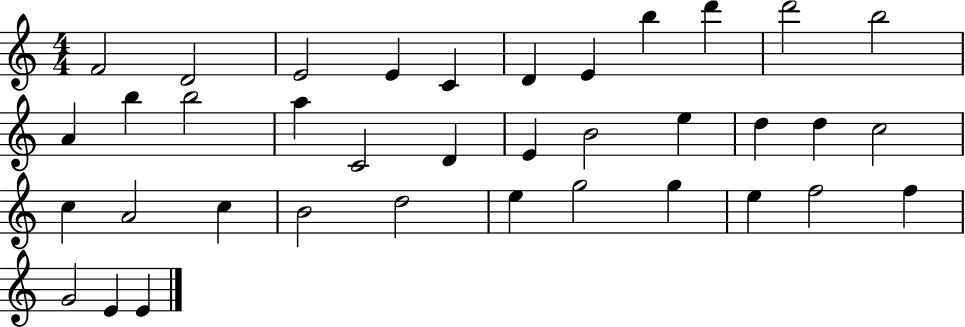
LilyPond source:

{
  \clef treble
  \numericTimeSignature
  \time 4/4
  \key c \major
  f'2 d'2 | e'2 e'4 c'4 | d'4 e'4 b''4 d'''4 | d'''2 b''2 | \break a'4 b''4 b''2 | a''4 c'2 d'4 | e'4 b'2 e''4 | d''4 d''4 c''2 | \break c''4 a'2 c''4 | b'2 d''2 | e''4 g''2 g''4 | e''4 f''2 f''4 | \break g'2 e'4 e'4 | \bar "|."
}